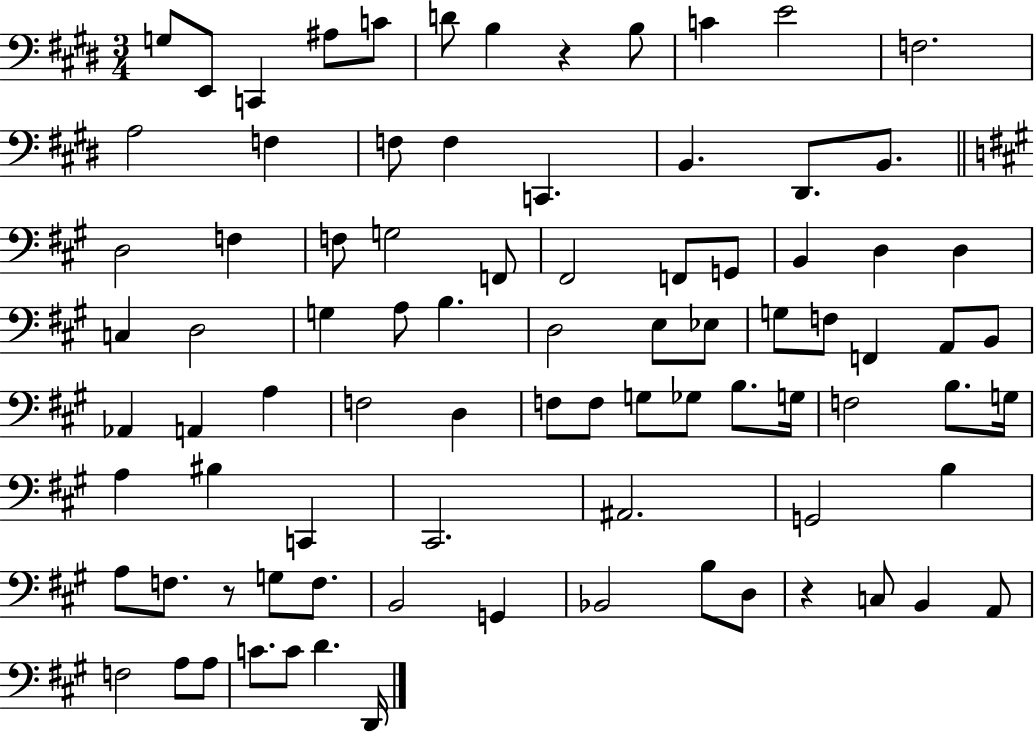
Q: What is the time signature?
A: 3/4